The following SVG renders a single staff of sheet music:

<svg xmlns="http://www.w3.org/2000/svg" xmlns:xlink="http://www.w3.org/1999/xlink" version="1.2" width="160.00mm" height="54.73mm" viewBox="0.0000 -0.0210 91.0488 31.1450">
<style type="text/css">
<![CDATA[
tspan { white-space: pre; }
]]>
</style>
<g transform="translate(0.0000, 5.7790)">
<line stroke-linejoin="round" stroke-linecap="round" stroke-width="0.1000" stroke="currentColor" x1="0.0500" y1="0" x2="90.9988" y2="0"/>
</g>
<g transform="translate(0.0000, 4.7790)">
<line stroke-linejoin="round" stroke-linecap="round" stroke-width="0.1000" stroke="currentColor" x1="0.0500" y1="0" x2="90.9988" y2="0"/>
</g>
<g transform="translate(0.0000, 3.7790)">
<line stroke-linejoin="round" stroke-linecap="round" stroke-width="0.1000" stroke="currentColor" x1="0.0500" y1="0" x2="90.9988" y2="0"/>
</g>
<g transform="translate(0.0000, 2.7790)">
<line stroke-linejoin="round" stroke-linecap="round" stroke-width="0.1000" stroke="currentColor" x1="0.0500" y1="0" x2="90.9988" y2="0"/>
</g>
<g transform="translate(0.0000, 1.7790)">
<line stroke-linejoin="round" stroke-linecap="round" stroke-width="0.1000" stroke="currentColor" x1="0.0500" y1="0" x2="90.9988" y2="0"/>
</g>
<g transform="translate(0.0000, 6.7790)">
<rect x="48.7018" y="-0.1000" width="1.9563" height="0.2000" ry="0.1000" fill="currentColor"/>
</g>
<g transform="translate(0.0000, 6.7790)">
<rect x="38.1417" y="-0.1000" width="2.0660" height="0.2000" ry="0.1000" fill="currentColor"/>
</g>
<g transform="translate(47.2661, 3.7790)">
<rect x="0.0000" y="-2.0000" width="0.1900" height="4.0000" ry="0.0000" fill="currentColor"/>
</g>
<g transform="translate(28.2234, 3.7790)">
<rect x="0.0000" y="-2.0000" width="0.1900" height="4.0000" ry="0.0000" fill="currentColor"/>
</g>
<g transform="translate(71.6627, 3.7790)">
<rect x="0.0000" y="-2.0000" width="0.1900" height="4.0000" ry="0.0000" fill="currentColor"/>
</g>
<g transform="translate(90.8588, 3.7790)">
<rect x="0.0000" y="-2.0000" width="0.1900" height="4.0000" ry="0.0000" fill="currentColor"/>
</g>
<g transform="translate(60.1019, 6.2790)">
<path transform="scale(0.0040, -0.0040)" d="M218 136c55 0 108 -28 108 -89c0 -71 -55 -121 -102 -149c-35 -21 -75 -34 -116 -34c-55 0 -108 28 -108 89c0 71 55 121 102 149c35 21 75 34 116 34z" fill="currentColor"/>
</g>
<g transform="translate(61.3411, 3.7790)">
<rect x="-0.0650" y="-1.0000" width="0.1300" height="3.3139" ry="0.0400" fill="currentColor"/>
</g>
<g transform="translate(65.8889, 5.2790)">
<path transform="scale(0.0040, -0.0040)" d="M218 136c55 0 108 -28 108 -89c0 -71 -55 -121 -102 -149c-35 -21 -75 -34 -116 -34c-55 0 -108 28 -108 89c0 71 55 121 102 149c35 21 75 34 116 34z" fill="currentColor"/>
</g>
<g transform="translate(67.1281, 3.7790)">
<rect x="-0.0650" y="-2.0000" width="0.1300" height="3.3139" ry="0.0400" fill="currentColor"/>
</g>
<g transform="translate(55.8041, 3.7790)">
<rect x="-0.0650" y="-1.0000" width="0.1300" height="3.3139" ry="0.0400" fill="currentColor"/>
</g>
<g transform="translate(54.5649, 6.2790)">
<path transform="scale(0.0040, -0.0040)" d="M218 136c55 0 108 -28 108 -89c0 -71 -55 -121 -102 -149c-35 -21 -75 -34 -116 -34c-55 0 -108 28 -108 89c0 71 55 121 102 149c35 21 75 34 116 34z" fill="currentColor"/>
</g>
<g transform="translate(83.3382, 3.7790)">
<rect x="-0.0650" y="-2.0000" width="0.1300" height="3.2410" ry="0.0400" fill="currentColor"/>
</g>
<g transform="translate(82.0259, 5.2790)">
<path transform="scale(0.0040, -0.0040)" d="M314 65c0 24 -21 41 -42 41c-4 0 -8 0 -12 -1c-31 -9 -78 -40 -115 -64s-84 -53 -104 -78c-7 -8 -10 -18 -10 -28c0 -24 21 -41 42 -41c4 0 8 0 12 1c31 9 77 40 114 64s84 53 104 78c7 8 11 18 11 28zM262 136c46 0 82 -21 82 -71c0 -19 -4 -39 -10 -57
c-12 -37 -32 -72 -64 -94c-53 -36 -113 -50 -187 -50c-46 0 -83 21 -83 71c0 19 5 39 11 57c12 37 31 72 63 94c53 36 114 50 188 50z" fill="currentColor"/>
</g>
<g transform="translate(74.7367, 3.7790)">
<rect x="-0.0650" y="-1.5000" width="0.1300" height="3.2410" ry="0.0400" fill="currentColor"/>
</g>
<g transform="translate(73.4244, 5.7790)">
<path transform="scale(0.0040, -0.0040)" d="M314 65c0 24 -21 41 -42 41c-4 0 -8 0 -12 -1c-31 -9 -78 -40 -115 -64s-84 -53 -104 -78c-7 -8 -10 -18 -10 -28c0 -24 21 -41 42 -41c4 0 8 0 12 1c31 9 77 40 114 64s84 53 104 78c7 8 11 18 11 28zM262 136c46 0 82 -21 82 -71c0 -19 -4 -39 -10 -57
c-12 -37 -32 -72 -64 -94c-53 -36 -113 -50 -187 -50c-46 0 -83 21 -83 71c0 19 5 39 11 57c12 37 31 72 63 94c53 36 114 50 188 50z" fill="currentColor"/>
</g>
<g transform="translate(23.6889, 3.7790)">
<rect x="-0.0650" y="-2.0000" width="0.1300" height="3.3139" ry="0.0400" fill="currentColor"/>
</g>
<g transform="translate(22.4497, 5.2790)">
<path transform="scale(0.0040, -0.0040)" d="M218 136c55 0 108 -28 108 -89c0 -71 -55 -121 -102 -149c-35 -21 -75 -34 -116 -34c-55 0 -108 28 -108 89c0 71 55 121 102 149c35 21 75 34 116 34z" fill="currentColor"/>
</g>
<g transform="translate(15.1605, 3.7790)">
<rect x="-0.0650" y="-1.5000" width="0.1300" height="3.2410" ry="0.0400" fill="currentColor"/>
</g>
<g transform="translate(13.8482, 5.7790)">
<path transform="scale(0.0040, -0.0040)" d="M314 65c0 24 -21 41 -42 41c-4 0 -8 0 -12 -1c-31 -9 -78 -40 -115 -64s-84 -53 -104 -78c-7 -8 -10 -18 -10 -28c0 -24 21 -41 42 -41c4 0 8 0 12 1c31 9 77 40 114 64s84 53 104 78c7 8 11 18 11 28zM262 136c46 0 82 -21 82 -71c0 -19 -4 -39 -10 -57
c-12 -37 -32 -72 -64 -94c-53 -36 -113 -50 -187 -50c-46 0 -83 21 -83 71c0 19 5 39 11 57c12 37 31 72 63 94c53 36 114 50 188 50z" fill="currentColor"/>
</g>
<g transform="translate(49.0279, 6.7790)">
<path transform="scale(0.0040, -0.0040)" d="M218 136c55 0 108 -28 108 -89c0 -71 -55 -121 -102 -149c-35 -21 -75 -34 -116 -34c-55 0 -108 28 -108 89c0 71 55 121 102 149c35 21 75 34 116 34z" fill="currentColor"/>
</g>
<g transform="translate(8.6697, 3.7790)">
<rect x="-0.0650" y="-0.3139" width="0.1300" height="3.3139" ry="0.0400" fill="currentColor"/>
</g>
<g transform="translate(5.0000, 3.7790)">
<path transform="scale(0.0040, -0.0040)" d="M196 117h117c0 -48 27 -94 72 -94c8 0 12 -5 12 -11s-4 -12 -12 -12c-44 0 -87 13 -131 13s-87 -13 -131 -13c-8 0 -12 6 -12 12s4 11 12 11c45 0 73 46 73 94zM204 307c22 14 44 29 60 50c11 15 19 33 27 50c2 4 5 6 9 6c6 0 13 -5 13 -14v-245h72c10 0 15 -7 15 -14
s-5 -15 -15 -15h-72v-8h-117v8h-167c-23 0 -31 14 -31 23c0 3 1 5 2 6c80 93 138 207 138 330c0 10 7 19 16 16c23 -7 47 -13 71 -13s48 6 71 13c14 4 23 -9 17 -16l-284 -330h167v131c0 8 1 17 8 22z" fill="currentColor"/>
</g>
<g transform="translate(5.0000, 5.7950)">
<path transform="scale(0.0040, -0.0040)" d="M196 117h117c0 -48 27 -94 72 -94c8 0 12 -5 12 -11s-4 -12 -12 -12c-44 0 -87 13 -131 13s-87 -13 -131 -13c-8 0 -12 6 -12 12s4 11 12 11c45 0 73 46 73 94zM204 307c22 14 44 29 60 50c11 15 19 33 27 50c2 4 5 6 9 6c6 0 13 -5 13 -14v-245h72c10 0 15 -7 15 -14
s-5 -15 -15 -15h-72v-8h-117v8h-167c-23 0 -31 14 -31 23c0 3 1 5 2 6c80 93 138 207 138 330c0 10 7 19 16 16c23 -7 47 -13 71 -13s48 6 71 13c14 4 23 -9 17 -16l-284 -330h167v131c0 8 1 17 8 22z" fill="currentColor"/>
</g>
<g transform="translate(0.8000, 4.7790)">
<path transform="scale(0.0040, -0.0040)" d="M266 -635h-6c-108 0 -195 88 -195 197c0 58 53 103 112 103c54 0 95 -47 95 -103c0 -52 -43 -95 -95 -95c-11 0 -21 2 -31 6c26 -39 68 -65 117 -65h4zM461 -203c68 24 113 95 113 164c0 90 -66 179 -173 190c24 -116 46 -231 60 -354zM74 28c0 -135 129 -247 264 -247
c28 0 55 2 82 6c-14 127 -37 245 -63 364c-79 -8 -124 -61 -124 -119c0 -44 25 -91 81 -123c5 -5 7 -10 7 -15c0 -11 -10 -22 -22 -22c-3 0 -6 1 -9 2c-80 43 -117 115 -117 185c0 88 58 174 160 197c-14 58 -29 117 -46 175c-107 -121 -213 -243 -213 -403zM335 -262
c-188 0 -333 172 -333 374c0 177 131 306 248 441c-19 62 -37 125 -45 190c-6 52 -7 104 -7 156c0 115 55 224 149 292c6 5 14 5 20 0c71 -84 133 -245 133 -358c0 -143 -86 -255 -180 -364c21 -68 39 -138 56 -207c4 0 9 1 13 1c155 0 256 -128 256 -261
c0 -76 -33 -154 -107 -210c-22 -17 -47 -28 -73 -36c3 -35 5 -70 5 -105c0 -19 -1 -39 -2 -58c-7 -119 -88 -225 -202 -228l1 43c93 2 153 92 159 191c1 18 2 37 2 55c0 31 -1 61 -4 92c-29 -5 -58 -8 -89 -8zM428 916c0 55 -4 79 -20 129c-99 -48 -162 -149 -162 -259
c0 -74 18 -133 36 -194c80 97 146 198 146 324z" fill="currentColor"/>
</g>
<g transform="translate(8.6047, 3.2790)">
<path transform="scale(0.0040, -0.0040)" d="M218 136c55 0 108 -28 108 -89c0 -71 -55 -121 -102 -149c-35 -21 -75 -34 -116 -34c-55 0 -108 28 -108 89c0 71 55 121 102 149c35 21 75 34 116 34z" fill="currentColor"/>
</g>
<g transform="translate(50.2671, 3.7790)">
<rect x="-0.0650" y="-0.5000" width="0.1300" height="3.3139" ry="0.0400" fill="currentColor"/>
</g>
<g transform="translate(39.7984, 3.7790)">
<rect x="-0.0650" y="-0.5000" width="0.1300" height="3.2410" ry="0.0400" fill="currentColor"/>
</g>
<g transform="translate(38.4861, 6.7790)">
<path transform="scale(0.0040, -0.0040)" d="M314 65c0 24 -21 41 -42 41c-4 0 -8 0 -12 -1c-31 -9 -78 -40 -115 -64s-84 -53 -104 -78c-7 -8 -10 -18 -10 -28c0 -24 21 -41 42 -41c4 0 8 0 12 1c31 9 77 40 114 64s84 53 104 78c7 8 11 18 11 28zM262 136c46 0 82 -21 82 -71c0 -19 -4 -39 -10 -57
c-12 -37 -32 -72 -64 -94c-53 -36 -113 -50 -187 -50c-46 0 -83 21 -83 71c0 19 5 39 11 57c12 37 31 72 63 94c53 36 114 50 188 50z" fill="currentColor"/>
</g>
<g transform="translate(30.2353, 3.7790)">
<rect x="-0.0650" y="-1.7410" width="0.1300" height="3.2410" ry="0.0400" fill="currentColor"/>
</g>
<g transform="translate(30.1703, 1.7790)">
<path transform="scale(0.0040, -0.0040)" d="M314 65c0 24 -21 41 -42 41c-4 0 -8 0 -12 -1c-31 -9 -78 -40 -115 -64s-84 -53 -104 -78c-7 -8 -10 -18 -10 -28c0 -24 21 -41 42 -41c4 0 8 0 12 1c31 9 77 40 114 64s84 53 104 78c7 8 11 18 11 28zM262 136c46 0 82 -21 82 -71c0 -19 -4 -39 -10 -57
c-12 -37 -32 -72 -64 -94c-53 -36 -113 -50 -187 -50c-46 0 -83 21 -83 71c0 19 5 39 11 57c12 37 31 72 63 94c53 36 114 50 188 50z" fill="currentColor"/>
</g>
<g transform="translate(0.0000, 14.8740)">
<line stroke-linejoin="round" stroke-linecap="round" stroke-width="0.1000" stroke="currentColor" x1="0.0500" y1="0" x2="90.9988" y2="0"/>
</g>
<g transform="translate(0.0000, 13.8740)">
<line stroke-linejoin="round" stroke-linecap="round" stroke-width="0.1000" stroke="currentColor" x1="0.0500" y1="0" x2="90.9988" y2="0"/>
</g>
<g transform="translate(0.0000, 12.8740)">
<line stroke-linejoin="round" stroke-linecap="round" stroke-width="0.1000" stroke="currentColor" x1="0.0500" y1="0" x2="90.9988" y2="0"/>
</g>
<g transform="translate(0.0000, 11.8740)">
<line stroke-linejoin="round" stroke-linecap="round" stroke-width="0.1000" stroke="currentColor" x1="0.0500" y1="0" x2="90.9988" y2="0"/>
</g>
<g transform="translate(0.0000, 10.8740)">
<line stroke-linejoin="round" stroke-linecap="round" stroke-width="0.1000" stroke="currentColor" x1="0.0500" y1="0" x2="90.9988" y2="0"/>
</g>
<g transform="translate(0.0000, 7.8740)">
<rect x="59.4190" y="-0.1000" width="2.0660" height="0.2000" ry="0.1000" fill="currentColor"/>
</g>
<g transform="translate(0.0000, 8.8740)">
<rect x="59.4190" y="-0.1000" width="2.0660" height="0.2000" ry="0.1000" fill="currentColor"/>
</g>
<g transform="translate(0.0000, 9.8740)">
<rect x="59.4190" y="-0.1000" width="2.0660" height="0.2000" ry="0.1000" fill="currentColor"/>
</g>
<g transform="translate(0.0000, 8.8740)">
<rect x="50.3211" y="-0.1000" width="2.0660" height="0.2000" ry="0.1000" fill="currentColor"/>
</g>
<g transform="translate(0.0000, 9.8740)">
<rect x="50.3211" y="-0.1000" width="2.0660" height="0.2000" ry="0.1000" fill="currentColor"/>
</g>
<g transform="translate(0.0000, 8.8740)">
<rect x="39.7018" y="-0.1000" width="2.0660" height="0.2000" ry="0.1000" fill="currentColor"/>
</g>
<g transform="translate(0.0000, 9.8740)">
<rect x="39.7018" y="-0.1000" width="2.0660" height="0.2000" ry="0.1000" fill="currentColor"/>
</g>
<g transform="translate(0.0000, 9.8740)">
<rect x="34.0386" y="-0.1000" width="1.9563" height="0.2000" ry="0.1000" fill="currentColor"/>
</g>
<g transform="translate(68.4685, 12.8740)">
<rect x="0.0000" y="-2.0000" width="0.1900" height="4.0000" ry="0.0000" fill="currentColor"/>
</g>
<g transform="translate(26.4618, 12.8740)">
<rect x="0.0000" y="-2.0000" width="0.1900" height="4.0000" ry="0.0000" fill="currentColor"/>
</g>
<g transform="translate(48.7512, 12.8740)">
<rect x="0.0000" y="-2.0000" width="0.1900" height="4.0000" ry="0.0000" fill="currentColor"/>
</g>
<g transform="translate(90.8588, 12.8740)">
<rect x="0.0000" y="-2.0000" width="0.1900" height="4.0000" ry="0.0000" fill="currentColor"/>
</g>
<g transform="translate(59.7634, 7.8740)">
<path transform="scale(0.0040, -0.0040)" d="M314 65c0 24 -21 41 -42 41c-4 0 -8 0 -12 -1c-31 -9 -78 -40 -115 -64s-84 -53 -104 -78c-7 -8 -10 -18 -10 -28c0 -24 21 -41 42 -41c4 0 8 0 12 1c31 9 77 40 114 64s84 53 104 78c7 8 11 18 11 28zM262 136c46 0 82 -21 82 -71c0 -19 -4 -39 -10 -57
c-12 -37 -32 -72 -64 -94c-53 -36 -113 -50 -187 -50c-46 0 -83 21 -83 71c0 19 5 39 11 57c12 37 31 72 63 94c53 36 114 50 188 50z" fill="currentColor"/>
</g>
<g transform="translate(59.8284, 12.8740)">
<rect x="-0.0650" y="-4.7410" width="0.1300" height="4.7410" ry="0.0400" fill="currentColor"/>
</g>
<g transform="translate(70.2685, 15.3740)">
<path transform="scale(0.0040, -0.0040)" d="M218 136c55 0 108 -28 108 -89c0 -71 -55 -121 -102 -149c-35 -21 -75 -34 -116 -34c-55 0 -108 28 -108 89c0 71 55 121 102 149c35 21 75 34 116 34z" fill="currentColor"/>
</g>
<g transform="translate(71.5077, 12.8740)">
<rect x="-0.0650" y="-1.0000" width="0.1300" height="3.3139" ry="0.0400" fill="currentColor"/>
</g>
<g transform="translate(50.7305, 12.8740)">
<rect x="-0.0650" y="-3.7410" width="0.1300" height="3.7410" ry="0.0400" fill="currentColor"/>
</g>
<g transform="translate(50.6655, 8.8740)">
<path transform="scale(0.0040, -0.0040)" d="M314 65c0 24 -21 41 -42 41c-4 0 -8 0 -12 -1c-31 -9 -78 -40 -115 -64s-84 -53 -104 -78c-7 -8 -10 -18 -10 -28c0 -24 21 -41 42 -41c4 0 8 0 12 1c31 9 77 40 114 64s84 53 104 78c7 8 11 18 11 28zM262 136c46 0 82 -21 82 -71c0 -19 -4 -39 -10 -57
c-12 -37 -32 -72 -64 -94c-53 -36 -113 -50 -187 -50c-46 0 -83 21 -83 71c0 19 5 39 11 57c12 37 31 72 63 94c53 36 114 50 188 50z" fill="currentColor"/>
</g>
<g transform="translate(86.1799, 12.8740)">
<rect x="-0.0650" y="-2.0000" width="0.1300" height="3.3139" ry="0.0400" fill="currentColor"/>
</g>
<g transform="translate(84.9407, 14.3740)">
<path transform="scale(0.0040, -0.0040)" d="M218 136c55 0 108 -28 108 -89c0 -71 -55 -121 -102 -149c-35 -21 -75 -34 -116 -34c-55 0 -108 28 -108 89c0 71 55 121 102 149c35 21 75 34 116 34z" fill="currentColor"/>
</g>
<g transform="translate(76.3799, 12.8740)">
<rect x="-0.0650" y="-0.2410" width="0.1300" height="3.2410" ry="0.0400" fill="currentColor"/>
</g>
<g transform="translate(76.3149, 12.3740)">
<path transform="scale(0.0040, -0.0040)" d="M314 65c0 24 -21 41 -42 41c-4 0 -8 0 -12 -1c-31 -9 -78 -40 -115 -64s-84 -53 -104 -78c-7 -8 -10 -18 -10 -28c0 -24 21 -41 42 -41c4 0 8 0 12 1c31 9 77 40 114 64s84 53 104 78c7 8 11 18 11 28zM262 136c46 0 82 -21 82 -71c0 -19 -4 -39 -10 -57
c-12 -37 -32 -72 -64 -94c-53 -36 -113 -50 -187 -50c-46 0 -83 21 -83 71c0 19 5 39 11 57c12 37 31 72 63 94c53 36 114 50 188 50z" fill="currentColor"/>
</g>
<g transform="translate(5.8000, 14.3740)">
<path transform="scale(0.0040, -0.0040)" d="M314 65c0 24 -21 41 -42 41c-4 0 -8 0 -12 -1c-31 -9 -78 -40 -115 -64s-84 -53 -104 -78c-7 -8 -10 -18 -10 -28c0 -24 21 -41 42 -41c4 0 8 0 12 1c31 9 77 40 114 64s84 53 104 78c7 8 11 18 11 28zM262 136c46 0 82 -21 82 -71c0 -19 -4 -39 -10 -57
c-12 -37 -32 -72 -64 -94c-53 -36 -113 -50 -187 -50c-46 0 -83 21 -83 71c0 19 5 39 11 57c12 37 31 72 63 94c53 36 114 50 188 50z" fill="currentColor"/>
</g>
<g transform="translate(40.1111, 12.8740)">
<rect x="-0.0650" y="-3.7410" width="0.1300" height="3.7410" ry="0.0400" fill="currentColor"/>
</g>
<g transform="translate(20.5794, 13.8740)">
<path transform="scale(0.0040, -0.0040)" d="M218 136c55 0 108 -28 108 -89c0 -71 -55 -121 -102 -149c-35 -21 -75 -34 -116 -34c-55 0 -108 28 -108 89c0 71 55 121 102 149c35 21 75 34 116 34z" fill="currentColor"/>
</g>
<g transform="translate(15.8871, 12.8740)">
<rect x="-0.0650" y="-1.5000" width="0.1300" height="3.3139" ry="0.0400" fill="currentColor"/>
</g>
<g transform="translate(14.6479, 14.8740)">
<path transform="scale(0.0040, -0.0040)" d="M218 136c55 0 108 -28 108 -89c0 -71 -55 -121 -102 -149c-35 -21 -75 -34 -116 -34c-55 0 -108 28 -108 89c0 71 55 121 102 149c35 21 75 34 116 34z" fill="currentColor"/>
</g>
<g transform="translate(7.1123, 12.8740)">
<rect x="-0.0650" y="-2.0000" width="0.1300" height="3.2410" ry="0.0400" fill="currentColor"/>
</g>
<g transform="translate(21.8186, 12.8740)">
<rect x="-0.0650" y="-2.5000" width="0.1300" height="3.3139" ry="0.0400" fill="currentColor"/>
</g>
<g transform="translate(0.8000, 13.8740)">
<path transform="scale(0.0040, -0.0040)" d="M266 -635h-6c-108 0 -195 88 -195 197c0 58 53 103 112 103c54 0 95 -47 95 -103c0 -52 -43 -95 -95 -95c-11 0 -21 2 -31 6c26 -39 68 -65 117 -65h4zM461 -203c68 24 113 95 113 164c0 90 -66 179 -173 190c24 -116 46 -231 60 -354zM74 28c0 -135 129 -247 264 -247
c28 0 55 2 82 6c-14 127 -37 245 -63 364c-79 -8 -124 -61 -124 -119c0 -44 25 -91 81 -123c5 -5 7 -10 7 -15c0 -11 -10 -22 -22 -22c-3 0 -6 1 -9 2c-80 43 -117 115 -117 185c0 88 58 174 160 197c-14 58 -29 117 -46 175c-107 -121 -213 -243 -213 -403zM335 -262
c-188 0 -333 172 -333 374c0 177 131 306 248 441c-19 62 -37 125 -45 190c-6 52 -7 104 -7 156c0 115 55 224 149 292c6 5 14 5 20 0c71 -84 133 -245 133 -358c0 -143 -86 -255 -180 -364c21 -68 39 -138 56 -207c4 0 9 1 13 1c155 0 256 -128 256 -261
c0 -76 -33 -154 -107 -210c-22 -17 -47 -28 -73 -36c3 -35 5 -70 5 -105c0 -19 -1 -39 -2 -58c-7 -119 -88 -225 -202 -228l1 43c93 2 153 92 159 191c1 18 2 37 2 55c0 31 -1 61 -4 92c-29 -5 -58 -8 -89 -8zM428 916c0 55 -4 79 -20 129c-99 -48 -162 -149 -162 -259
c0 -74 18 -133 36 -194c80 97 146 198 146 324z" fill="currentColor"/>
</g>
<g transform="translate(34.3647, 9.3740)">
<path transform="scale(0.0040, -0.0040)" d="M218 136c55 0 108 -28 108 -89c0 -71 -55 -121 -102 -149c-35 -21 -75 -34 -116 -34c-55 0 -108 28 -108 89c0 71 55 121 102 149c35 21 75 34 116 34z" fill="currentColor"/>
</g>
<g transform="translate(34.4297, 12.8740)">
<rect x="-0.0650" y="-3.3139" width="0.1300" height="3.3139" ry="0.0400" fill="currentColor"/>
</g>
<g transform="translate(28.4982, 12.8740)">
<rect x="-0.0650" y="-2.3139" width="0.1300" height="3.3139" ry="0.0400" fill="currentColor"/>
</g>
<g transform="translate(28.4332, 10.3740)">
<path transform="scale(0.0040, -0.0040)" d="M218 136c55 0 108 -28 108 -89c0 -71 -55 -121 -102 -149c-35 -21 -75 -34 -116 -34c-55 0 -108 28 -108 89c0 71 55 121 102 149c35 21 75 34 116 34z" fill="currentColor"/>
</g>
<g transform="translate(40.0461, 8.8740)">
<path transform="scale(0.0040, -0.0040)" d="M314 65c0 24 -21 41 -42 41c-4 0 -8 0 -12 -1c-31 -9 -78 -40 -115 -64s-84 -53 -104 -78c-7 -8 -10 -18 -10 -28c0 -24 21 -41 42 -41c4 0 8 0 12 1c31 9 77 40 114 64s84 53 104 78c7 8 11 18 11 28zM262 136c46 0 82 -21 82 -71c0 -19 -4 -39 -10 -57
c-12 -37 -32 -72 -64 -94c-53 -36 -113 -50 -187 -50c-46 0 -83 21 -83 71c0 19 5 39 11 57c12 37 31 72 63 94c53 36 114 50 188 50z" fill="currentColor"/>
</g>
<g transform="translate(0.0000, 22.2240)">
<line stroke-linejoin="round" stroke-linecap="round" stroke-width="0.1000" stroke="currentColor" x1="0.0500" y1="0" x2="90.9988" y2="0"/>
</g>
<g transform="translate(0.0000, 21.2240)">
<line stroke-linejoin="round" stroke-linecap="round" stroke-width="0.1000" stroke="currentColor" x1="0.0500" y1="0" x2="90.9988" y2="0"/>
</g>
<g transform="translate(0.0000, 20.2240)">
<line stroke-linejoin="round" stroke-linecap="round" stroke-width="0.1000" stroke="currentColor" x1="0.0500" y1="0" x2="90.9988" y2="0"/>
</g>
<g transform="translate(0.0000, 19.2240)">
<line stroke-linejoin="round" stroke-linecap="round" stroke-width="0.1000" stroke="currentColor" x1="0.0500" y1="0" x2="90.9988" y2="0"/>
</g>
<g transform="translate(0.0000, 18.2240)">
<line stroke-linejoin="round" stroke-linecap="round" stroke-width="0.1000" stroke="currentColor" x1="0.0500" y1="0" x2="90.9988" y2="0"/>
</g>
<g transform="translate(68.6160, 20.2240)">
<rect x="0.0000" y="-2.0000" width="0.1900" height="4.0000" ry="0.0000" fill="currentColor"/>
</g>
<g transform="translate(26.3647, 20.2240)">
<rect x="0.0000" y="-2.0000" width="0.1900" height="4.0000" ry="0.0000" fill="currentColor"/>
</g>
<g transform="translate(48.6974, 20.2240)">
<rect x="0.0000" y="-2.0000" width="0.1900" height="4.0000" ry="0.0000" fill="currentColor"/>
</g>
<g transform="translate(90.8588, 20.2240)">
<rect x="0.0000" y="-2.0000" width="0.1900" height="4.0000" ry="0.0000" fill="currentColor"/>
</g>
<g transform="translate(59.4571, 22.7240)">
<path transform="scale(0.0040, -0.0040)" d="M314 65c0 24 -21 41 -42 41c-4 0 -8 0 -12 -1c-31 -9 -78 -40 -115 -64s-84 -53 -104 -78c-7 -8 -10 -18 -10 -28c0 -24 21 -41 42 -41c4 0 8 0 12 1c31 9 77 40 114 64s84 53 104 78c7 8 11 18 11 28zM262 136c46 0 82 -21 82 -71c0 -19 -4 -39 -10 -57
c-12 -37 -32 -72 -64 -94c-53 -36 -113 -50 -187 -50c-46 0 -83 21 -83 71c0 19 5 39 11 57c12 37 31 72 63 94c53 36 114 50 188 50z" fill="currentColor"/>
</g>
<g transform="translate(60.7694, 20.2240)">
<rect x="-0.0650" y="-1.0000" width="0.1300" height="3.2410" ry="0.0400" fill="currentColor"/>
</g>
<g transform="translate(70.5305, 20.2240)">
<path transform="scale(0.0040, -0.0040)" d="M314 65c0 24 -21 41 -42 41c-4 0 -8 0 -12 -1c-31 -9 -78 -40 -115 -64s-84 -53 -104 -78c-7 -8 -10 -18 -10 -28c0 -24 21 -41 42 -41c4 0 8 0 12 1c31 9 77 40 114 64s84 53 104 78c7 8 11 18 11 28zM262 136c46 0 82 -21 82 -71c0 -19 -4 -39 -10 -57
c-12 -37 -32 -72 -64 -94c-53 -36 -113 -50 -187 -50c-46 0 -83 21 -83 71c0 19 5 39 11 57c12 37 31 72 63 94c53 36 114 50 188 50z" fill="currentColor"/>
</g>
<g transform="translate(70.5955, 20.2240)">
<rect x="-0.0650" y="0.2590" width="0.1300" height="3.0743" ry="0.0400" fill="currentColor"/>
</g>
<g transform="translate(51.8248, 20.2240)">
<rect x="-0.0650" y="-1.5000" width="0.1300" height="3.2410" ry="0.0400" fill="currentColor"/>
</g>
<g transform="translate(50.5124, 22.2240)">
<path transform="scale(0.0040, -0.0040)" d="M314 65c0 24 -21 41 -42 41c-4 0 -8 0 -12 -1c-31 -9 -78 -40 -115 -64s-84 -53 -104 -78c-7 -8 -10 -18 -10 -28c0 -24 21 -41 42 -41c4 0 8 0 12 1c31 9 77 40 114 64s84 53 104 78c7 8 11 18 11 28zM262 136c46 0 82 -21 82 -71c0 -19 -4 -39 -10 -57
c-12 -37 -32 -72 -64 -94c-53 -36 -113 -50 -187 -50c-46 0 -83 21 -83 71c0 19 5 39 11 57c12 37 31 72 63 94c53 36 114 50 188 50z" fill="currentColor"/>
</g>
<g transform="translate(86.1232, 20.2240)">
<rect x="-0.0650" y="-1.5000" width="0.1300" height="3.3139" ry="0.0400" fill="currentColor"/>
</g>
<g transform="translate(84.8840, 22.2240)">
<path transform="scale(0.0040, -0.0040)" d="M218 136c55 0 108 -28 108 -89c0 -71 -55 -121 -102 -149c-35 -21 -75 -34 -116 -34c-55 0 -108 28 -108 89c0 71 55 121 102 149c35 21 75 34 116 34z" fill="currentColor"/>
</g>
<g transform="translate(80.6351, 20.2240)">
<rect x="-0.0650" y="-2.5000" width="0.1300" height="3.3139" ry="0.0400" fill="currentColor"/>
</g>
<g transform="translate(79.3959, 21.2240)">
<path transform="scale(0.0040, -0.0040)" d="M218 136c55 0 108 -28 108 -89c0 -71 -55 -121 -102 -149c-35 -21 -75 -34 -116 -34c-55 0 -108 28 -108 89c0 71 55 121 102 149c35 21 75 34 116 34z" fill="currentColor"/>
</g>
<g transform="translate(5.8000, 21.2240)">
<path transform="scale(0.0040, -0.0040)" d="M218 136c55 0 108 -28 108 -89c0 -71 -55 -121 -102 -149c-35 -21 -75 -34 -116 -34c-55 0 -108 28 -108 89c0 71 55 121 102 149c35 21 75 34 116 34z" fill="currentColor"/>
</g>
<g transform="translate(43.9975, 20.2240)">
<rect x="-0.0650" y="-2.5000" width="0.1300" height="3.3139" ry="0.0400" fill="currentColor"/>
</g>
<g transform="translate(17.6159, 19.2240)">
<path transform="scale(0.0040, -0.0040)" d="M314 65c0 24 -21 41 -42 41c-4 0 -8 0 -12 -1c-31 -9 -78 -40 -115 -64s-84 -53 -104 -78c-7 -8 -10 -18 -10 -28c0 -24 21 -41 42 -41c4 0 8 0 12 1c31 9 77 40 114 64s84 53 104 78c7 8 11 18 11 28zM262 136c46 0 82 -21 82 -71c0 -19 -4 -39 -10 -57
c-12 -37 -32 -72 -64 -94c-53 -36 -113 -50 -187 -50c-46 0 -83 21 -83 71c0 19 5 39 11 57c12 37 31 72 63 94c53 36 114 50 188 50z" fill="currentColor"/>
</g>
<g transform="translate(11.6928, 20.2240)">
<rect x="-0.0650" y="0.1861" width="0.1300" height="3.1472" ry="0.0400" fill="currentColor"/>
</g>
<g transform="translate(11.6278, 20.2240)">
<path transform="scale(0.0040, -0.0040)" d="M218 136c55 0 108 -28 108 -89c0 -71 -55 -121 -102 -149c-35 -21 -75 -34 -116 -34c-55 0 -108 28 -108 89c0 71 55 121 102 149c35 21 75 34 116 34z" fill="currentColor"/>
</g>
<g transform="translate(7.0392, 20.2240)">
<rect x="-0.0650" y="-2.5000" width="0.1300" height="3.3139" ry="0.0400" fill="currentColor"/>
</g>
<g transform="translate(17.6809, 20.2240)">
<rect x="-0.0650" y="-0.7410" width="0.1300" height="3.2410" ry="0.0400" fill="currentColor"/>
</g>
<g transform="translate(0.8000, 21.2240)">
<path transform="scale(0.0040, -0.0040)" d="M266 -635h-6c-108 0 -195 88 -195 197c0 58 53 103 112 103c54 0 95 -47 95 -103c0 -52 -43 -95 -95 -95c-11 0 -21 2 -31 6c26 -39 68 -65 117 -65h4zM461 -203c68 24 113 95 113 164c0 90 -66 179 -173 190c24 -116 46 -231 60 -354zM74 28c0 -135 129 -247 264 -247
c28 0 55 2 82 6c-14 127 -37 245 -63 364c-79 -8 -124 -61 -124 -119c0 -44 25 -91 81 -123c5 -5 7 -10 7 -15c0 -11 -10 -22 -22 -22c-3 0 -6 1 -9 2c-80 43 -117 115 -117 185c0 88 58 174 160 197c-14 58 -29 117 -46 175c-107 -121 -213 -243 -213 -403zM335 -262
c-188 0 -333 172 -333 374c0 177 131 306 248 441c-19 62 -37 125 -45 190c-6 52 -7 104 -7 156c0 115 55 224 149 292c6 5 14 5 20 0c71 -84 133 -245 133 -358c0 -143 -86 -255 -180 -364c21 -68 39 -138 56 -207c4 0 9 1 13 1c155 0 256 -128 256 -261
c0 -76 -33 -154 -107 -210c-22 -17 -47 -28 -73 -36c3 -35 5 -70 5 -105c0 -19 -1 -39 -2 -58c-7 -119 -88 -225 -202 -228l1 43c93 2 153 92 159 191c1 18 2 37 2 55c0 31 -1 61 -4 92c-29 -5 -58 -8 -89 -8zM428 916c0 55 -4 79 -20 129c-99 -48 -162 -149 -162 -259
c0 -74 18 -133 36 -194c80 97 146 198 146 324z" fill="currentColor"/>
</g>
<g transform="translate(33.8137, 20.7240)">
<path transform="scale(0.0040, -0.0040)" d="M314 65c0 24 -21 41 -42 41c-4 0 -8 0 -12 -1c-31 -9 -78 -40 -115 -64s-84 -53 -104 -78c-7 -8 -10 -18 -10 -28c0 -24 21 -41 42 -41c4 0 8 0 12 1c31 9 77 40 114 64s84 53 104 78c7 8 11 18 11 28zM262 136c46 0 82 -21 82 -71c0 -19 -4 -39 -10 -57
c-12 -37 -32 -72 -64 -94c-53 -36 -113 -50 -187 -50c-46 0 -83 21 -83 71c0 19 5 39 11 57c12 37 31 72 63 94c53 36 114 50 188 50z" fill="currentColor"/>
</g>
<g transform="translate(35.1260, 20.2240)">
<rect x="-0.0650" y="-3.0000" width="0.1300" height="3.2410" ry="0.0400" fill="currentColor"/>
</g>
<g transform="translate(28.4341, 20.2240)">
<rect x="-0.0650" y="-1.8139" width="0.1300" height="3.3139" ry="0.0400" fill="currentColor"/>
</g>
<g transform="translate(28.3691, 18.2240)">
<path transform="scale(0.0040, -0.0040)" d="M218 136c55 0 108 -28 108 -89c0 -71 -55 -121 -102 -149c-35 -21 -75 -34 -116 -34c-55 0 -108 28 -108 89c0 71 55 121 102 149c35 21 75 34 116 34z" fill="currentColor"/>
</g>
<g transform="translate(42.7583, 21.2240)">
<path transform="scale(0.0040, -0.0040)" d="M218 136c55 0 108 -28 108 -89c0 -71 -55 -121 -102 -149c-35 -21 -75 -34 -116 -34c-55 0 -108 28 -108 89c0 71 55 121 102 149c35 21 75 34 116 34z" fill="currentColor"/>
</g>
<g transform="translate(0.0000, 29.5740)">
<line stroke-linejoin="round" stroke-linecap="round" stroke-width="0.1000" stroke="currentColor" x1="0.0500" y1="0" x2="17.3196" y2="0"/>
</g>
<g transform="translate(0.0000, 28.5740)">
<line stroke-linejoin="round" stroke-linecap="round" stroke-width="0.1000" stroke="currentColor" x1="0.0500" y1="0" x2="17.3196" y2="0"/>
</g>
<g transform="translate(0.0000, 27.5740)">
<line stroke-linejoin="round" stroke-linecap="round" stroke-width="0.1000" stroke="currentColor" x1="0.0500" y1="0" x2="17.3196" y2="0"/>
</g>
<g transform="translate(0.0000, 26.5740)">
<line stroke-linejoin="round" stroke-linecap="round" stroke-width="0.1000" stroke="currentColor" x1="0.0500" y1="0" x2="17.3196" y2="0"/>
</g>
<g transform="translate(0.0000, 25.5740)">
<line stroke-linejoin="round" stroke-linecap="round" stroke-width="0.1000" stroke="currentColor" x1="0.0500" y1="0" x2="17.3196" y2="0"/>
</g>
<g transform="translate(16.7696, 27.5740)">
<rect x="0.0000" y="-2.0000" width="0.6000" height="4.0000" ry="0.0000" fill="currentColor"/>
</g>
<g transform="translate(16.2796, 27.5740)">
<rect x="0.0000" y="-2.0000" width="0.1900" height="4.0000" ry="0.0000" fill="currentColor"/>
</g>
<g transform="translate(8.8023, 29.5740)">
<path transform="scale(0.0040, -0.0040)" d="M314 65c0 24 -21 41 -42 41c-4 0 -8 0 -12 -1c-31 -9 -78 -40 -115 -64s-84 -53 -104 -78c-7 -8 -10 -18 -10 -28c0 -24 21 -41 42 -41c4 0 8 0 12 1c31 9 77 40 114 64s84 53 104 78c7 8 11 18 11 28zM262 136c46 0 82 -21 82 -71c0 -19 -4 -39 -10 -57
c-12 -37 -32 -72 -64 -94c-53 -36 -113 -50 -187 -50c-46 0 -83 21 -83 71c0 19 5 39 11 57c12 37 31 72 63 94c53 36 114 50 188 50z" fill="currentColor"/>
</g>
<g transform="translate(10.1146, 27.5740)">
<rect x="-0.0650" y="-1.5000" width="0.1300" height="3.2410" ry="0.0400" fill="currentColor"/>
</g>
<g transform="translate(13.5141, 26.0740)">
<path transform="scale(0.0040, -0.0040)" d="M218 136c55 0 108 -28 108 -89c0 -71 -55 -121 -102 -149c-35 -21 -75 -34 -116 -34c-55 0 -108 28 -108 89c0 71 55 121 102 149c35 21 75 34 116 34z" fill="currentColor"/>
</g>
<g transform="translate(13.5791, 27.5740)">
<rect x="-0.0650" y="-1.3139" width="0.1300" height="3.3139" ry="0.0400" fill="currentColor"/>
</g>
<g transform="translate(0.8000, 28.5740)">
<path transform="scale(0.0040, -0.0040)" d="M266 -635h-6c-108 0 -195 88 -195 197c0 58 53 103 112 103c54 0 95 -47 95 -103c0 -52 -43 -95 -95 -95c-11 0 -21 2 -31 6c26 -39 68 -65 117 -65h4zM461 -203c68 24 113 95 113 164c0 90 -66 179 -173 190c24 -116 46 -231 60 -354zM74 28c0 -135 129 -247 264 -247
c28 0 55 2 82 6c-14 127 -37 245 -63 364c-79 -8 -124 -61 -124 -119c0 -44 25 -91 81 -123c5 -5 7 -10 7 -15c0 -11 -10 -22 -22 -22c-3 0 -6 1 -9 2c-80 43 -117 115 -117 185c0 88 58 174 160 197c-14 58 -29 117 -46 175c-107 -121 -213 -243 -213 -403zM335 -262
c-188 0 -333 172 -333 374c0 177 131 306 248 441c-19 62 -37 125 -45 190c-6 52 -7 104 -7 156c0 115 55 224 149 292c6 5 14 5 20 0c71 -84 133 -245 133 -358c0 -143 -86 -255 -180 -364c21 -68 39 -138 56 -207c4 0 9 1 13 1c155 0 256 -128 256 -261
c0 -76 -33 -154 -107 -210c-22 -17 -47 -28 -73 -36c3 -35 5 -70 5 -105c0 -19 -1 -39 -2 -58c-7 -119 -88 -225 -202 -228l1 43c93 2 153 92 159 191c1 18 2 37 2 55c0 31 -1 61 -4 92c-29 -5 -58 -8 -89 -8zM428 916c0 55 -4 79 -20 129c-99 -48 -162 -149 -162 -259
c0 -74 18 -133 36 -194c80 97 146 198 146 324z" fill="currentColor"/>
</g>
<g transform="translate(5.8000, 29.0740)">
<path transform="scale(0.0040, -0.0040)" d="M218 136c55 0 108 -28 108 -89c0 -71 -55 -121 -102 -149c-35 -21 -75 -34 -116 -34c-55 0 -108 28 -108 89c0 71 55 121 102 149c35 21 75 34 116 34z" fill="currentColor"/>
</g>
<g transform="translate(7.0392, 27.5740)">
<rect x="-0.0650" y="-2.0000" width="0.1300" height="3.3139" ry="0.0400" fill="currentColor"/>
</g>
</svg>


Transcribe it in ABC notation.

X:1
T:
M:4/4
L:1/8
K:C
c2 E4 F2 | f4 C4 | C2 D2 D2 F2 | E4 F4 |
F4 E2 G2 | g2 b2 c'4 | c'4 e'4 | D2 c4 F2 |
G2 B2 d4 | f2 A4 G2 | E4 D4 | B4 G2 E2 |
F2 E4 e2 |]